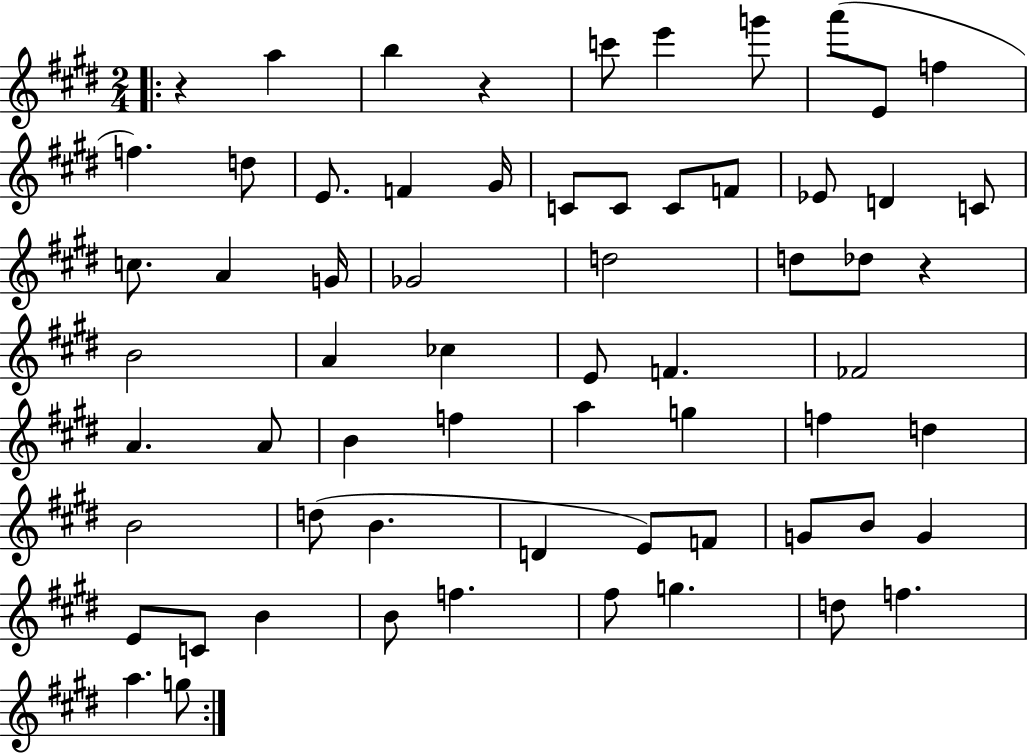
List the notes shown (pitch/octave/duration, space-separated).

R/q A5/q B5/q R/q C6/e E6/q G6/e A6/e E4/e F5/q F5/q. D5/e E4/e. F4/q G#4/s C4/e C4/e C4/e F4/e Eb4/e D4/q C4/e C5/e. A4/q G4/s Gb4/h D5/h D5/e Db5/e R/q B4/h A4/q Cb5/q E4/e F4/q. Fb4/h A4/q. A4/e B4/q F5/q A5/q G5/q F5/q D5/q B4/h D5/e B4/q. D4/q E4/e F4/e G4/e B4/e G4/q E4/e C4/e B4/q B4/e F5/q. F#5/e G5/q. D5/e F5/q. A5/q. G5/e